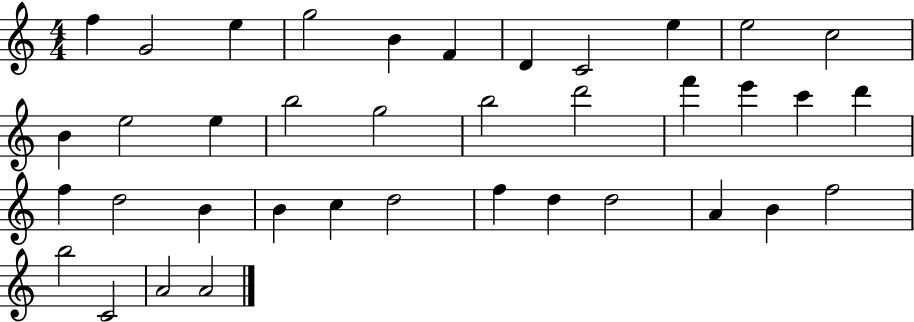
F5/q G4/h E5/q G5/h B4/q F4/q D4/q C4/h E5/q E5/h C5/h B4/q E5/h E5/q B5/h G5/h B5/h D6/h F6/q E6/q C6/q D6/q F5/q D5/h B4/q B4/q C5/q D5/h F5/q D5/q D5/h A4/q B4/q F5/h B5/h C4/h A4/h A4/h